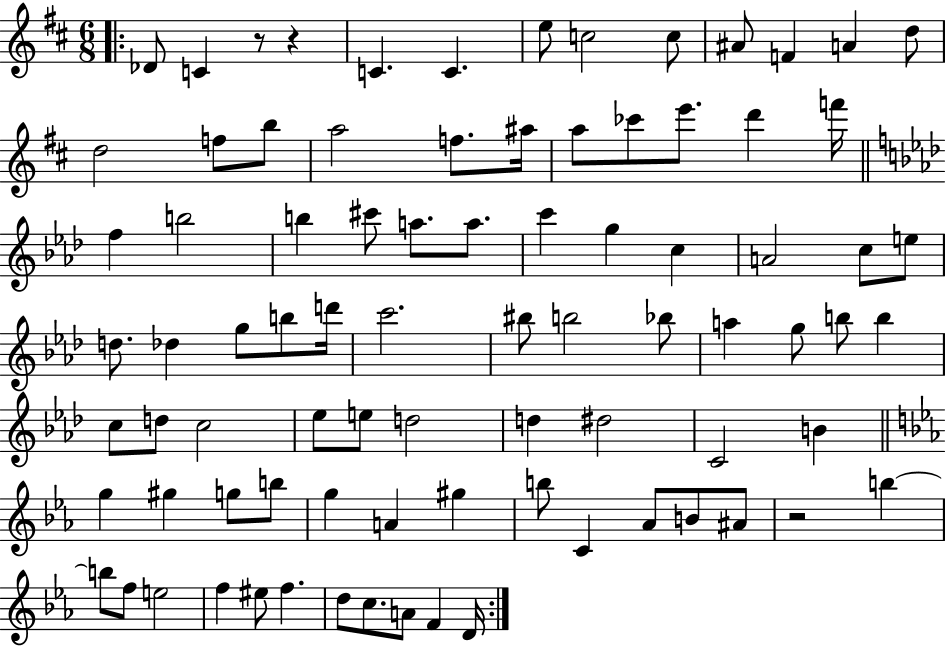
X:1
T:
M:6/8
L:1/8
K:D
|: _D =C2 z z2 | =C3 =C3 | e =c4 =c | ^A =F2 =A2 d |
d4 =f b | a4 =f3/2 ^a/2 | a _c' e'3/2 d'2 =f'/2 ||
K:Ab
f2 =b4 | =b2 ^c' =a3/2 =a3/2 | c'2 g2 c2 | =A4 c =e |
=d3/2 _d2 g =b =d'/2 | c'6 | ^b =b4 _b | =a2 g =b =b2 |
c =d c4 | e =e =d4 | =d2 ^d4 | C4 =B2 ||
K:Eb
g2 ^g2 =g =b | g2 =A2 ^g2 | =b C2 A =B ^A | z4 =b2- |
=b f =e4 | f2 ^e f3 | d c3/2 =A F2 D/2 :|